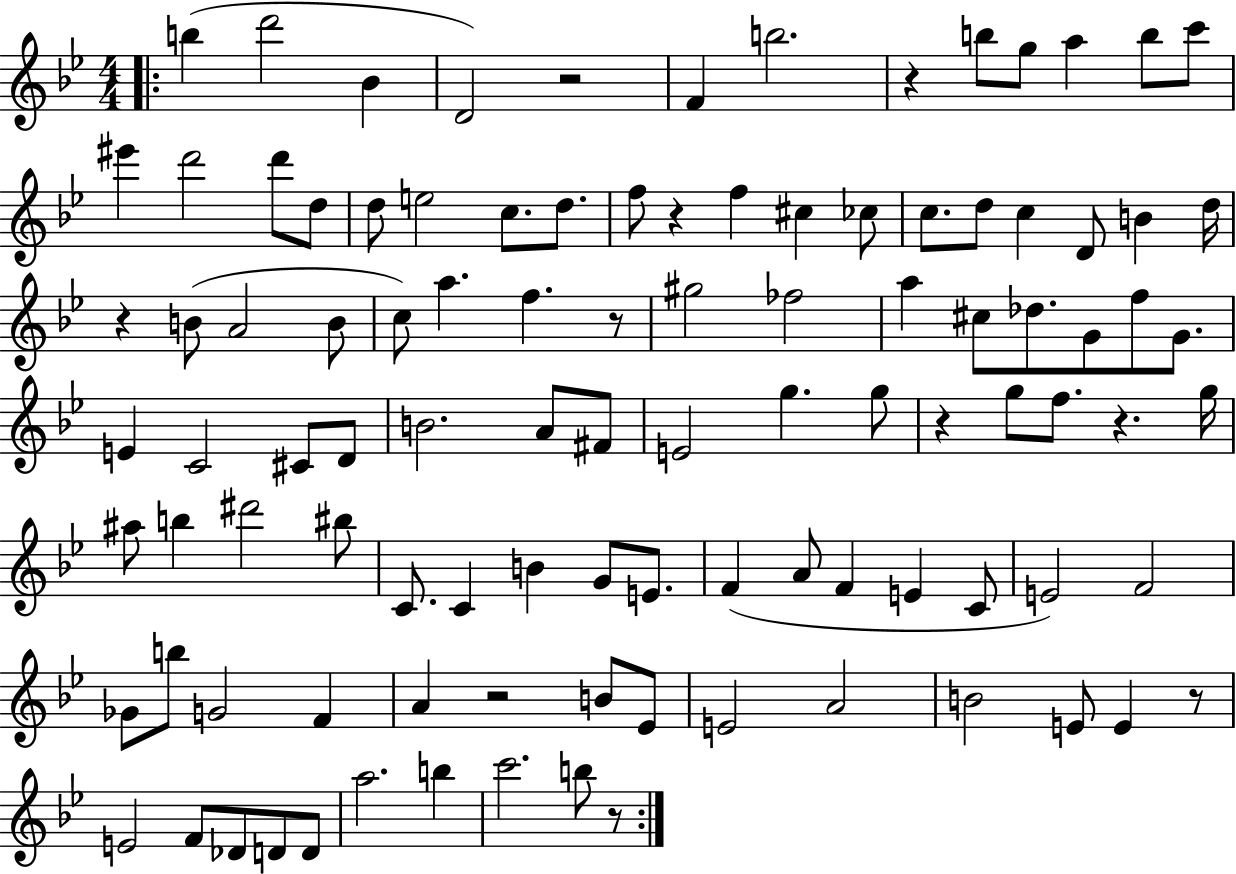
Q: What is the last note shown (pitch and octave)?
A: B5